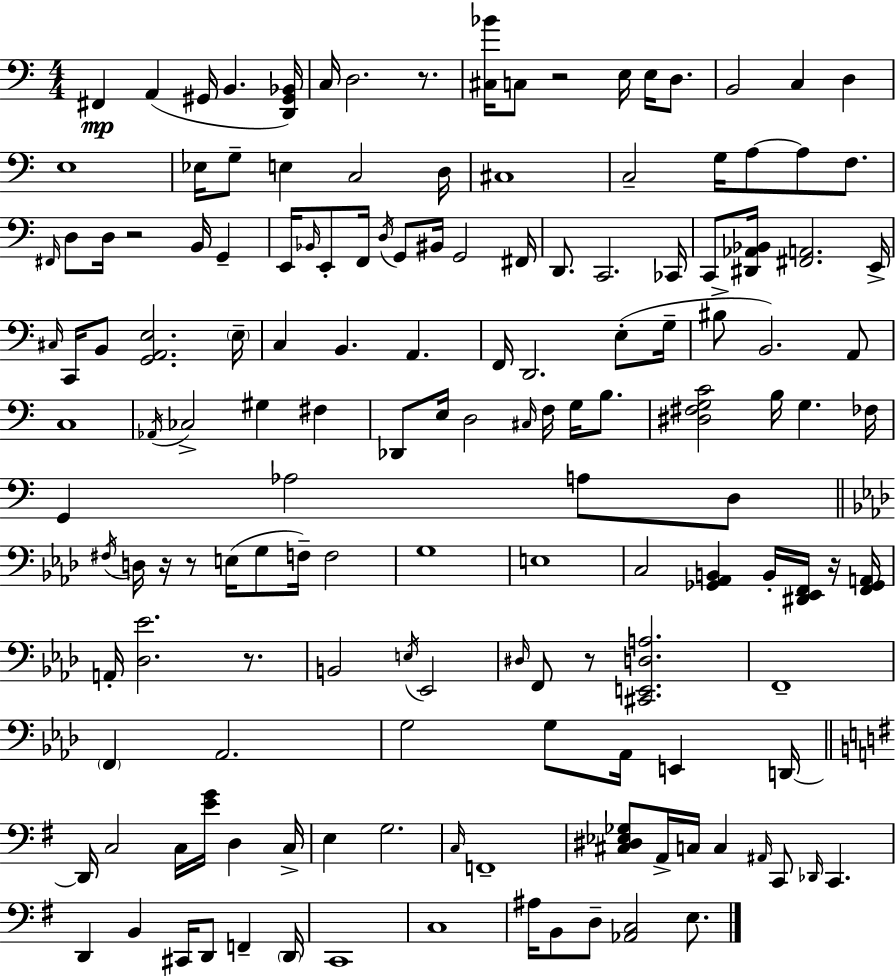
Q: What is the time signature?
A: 4/4